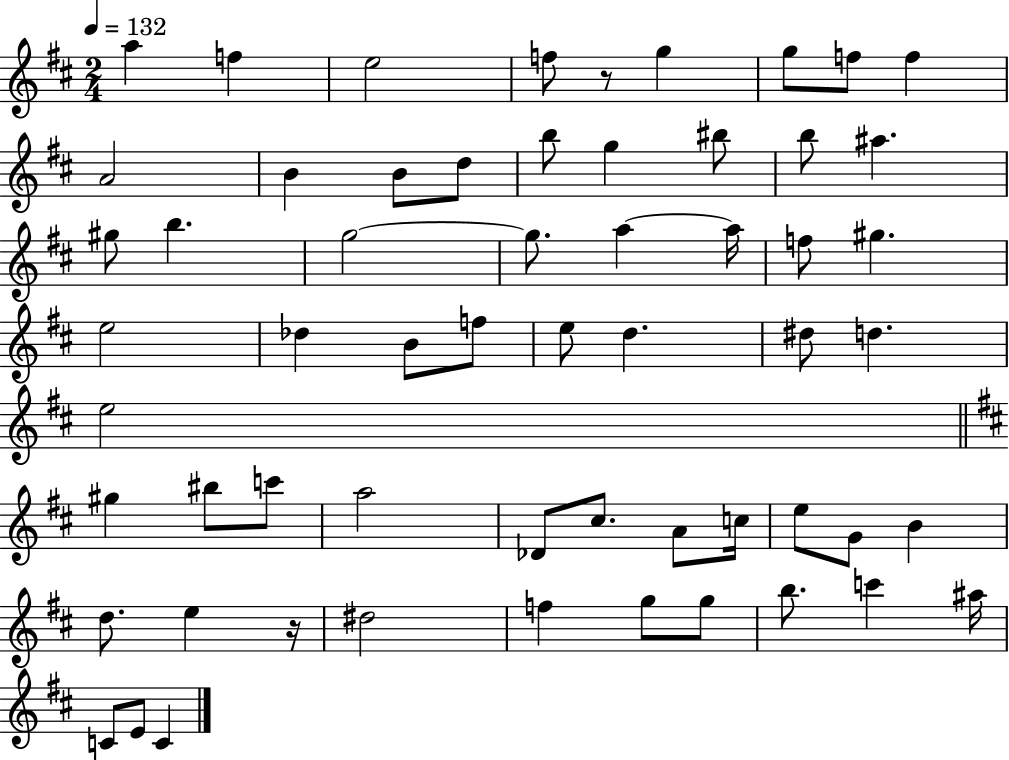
X:1
T:
M:2/4
L:1/8
Q:1/4=132
K:D
a2 =f2 | e4 | =f z g2 | g =f =f2 |
A4 | B2 B d | b g2 ^b | b ^a3 |
^g b3 | g4- | g3/2 a2- a/2 | =f ^g3 |
e4 | _d2 B =f | e d3 | ^d =d3 |
e4 ||
K:D
^g2 ^b =c' | a4 | _D c3/2 A =c/2 | e G B2 |
d3/2 e2 z/2 | ^d4 | =f2 g g | b3/2 =c'2 ^a/2 |
=C E =C2 |]